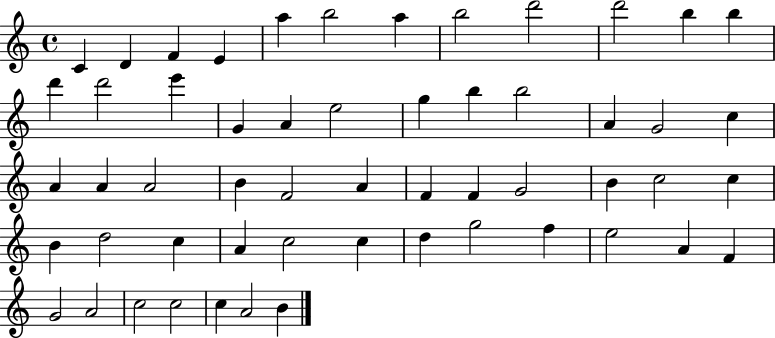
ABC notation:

X:1
T:
M:C
L:1/8
K:C
C2 D2 F2 E2 | a2 b4 a2 | b4 d'4 | d'4 b2 b2 |
d'2 d'4 e'2 | G2 A2 e4 | g2 b2 b4 | A2 G4 c2 |
A2 A2 A4 | B2 F4 A2 | F2 F2 G4 | B2 c4 c2 |
B2 d4 c2 | A2 c4 c2 | d2 g4 f2 | e4 A2 F2 |
G4 A4 | c4 c4 | c2 A4 B2 |]